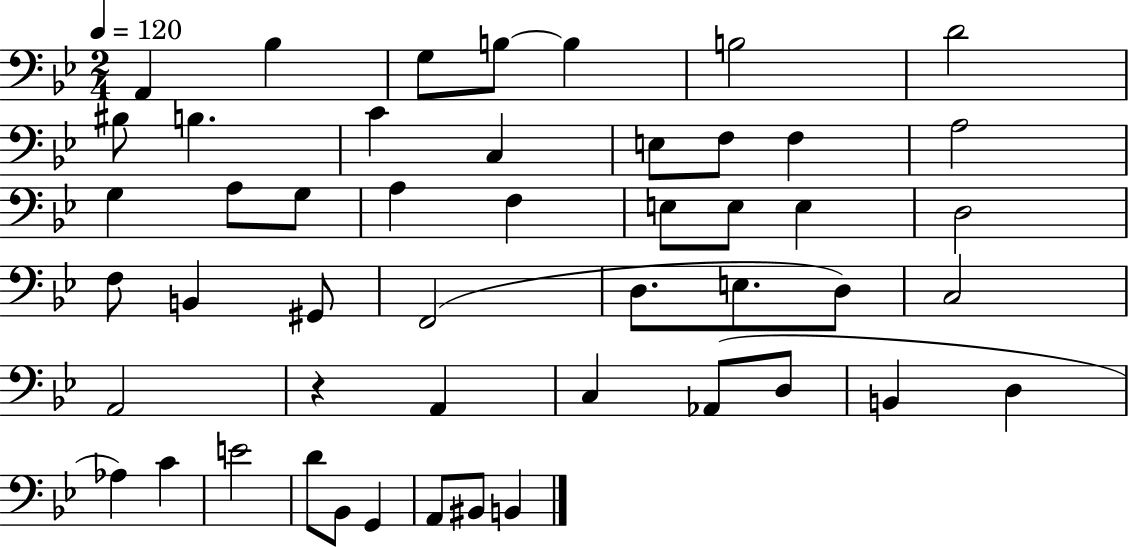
A2/q Bb3/q G3/e B3/e B3/q B3/h D4/h B#3/e B3/q. C4/q C3/q E3/e F3/e F3/q A3/h G3/q A3/e G3/e A3/q F3/q E3/e E3/e E3/q D3/h F3/e B2/q G#2/e F2/h D3/e. E3/e. D3/e C3/h A2/h R/q A2/q C3/q Ab2/e D3/e B2/q D3/q Ab3/q C4/q E4/h D4/e Bb2/e G2/q A2/e B#2/e B2/q